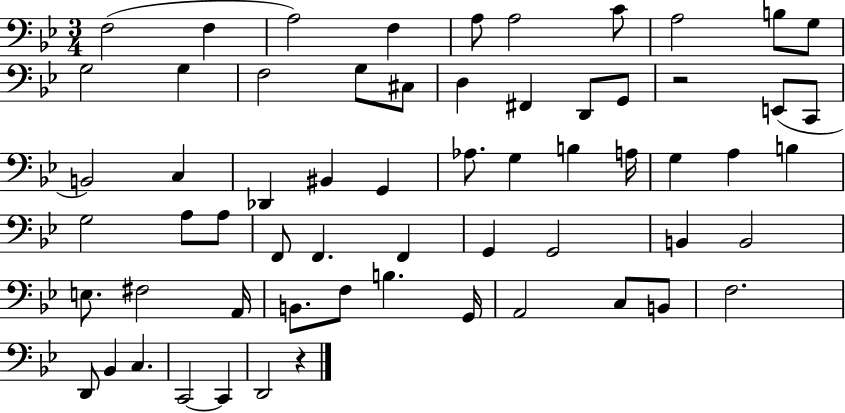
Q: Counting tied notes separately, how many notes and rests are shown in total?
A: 62